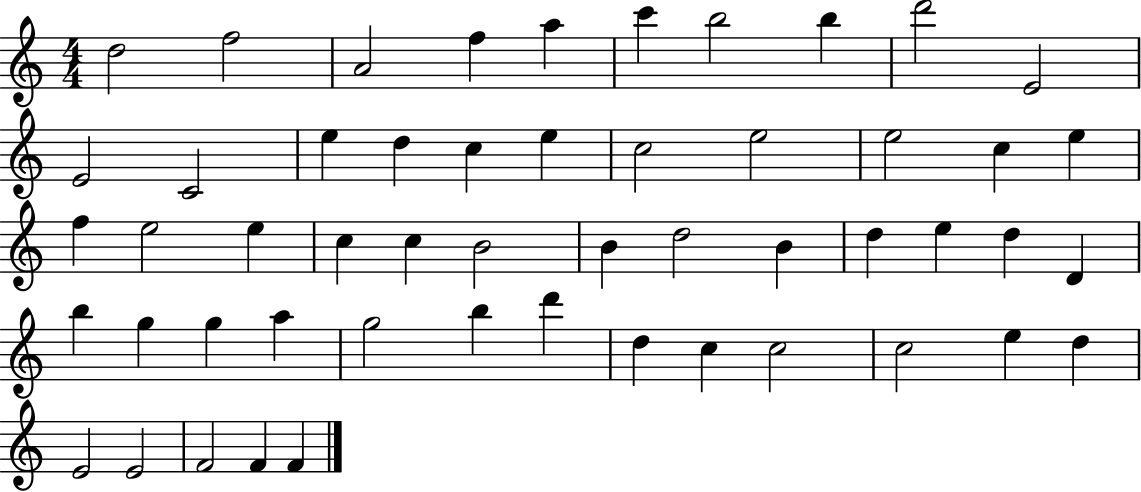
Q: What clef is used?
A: treble